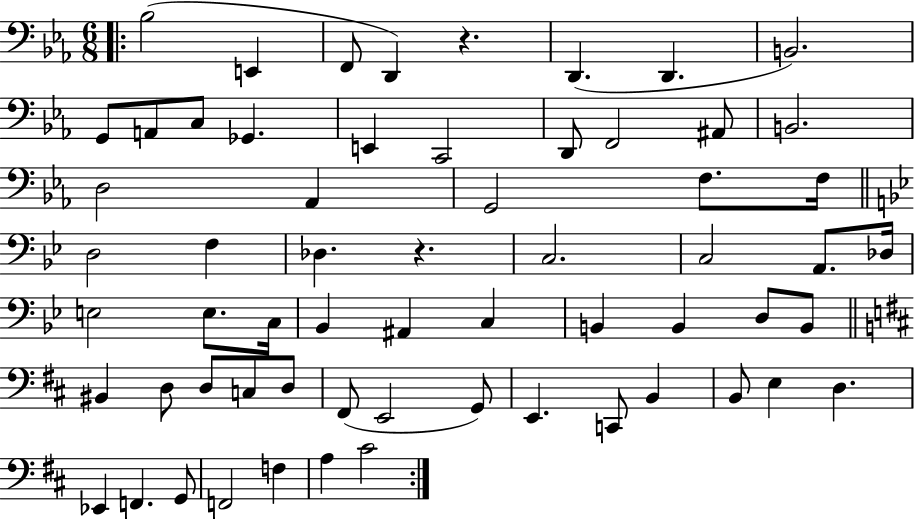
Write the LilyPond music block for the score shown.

{
  \clef bass
  \numericTimeSignature
  \time 6/8
  \key ees \major
  \repeat volta 2 { \bar ".|:" bes2( e,4 | f,8 d,4) r4. | d,4.( d,4. | b,2.) | \break g,8 a,8 c8 ges,4. | e,4 c,2 | d,8 f,2 ais,8 | b,2. | \break d2 aes,4 | g,2 f8. f16 | \bar "||" \break \key g \minor d2 f4 | des4. r4. | c2. | c2 a,8. des16 | \break e2 e8. c16 | bes,4 ais,4 c4 | b,4 b,4 d8 b,8 | \bar "||" \break \key d \major bis,4 d8 d8 c8 d8 | fis,8( e,2 g,8) | e,4. c,8 b,4 | b,8 e4 d4. | \break ees,4 f,4. g,8 | f,2 f4 | a4 cis'2 | }
}